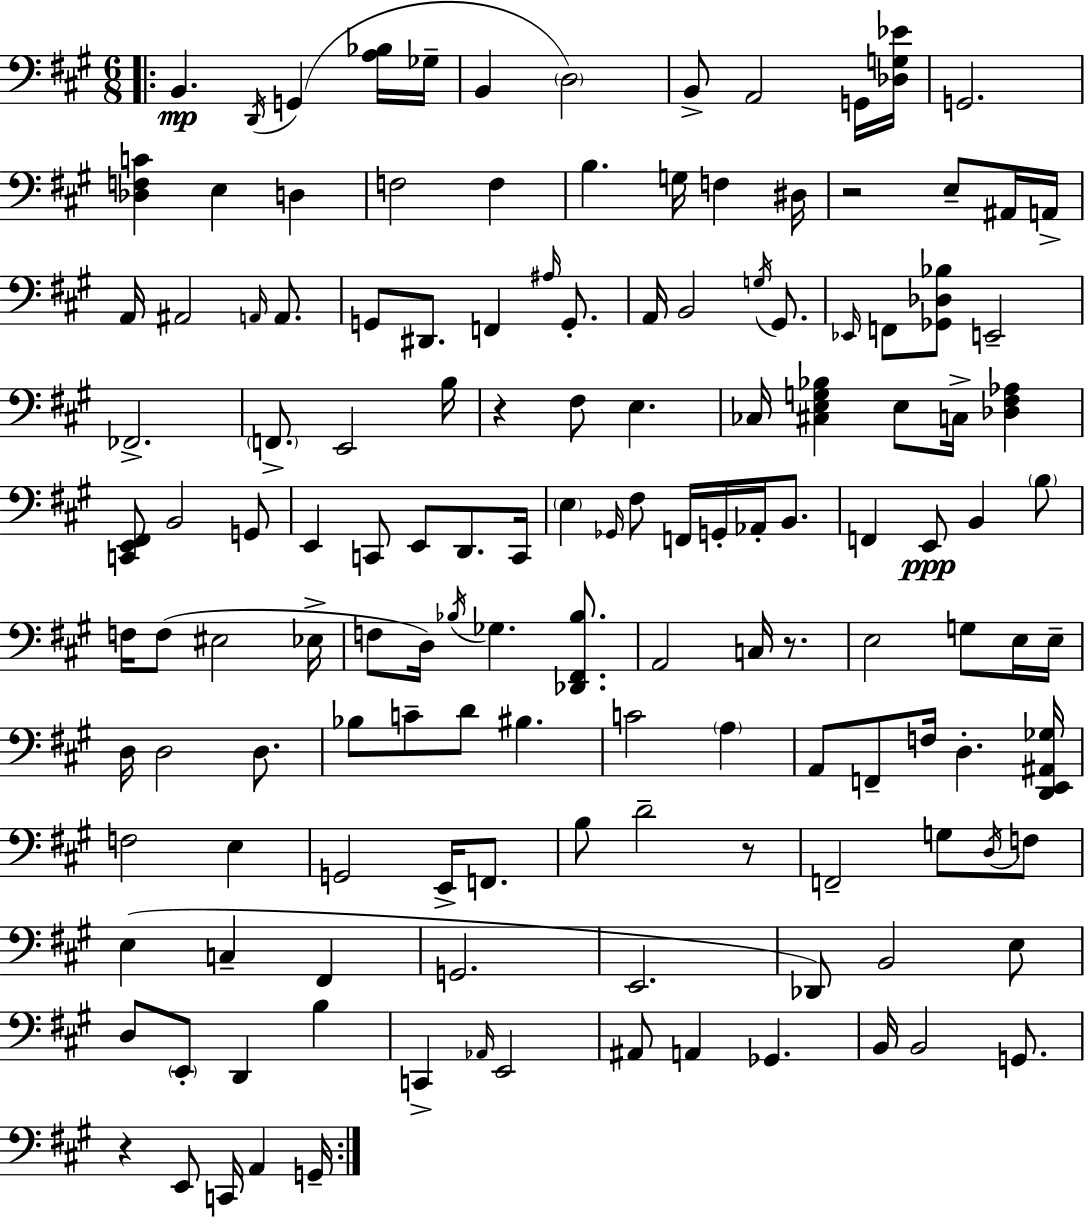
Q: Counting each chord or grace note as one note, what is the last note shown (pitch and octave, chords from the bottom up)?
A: G2